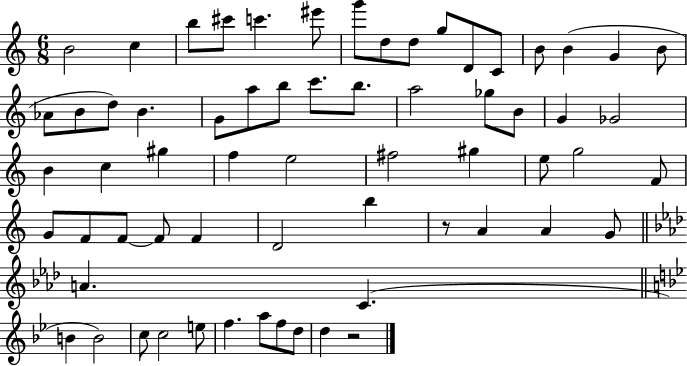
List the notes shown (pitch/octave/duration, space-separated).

B4/h C5/q B5/e C#6/e C6/q. E#6/e G6/e D5/e D5/e G5/e D4/e C4/e B4/e B4/q G4/q B4/e Ab4/e B4/e D5/e B4/q. G4/e A5/e B5/e C6/e. B5/e. A5/h Gb5/e B4/e G4/q Gb4/h B4/q C5/q G#5/q F5/q E5/h F#5/h G#5/q E5/e G5/h F4/e G4/e F4/e F4/e F4/e F4/q D4/h B5/q R/e A4/q A4/q G4/e A4/q. C4/q. B4/q B4/h C5/e C5/h E5/e F5/q. A5/e F5/e D5/e D5/q R/h